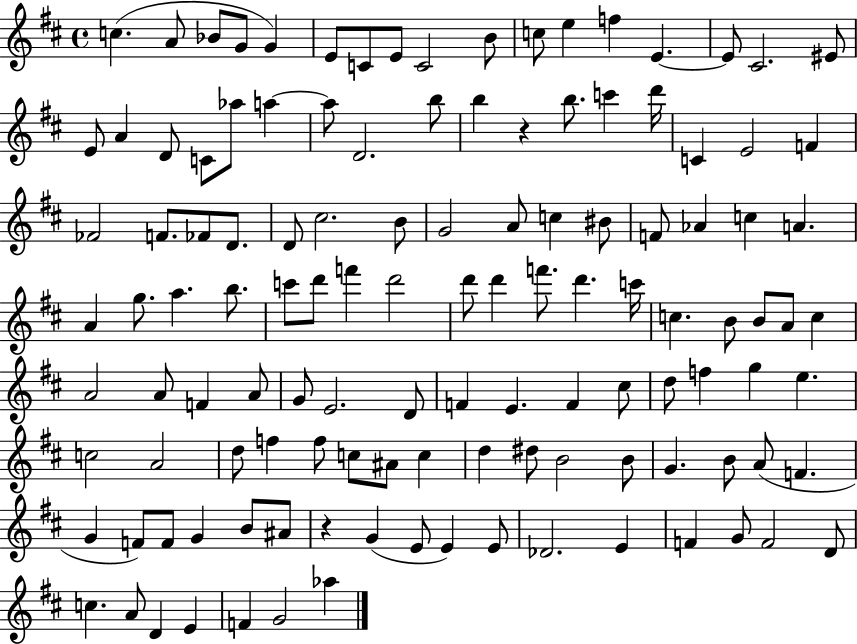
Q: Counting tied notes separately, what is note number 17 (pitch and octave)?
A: E#4